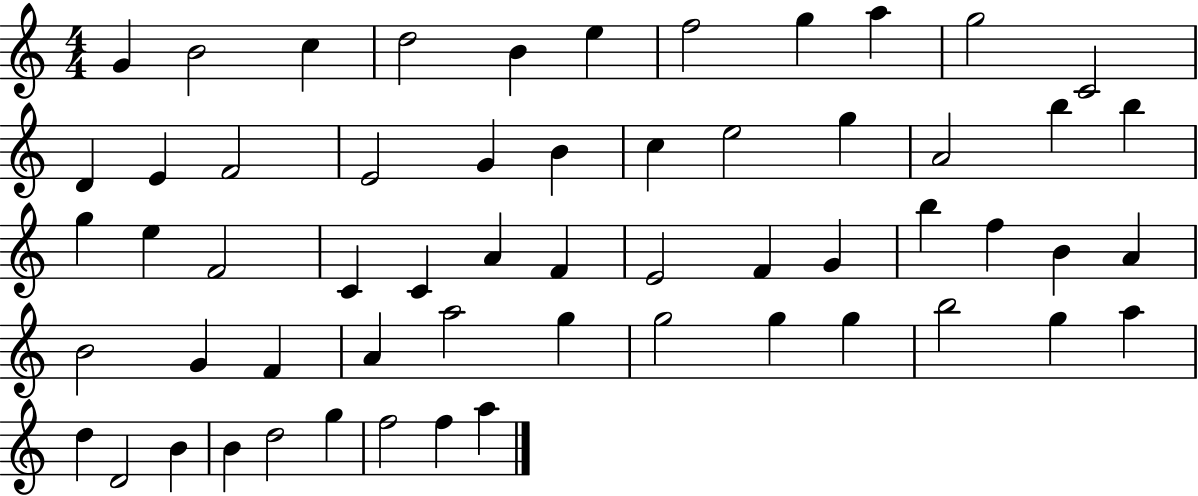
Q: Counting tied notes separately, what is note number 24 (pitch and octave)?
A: G5